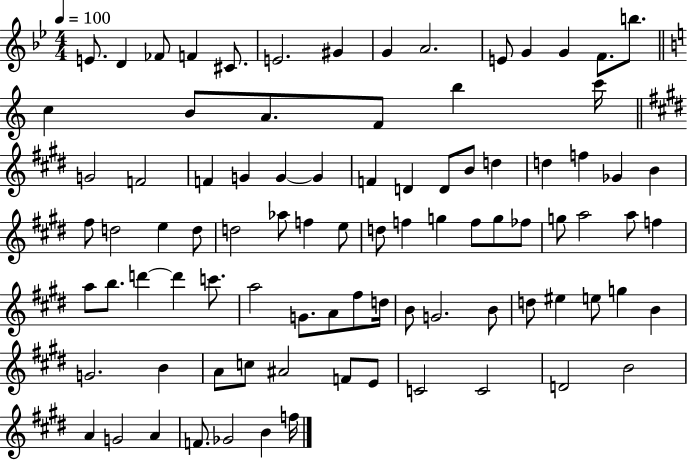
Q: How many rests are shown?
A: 0